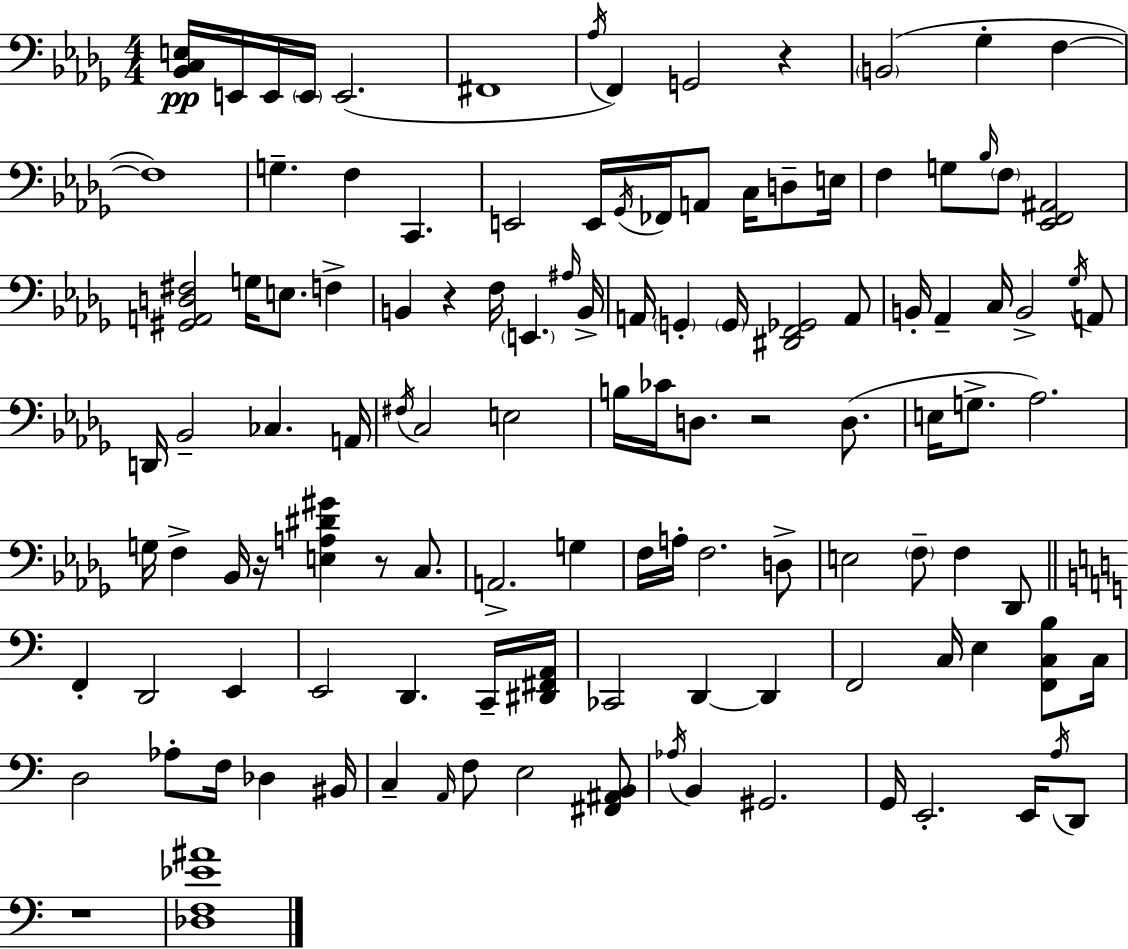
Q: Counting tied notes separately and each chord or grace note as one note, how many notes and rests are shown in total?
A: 118